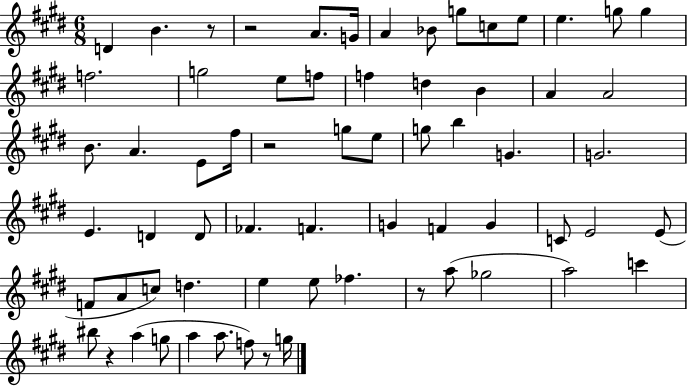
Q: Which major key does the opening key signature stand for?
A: E major